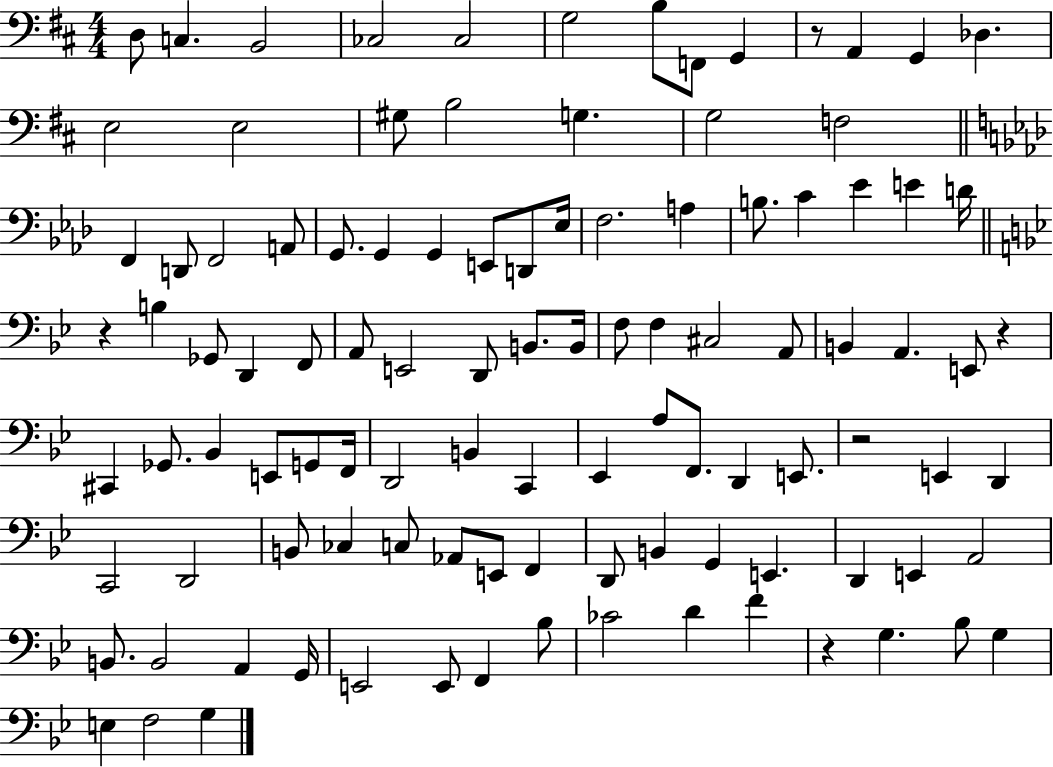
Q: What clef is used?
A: bass